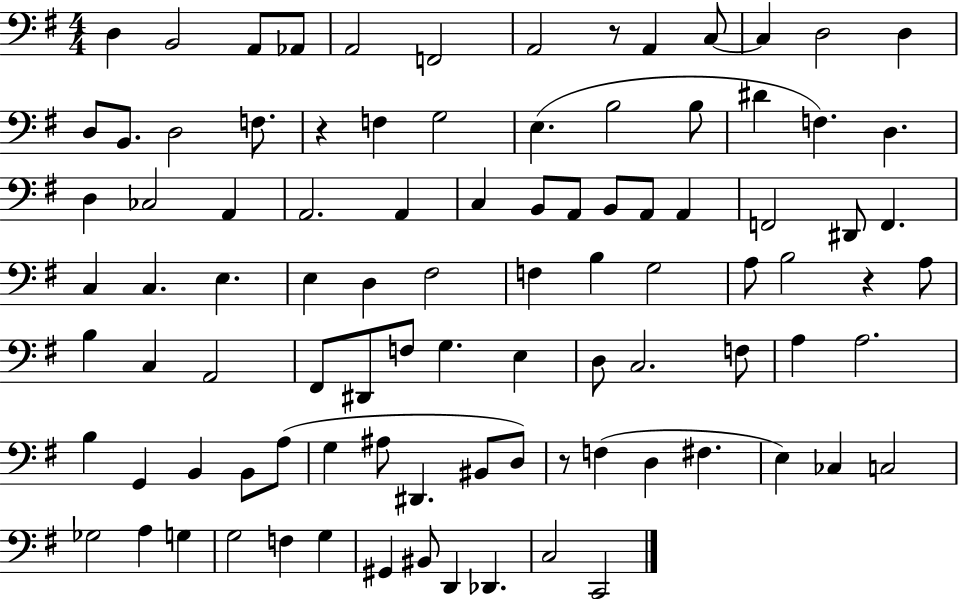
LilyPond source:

{
  \clef bass
  \numericTimeSignature
  \time 4/4
  \key g \major
  d4 b,2 a,8 aes,8 | a,2 f,2 | a,2 r8 a,4 c8~ | c4 d2 d4 | \break d8 b,8. d2 f8. | r4 f4 g2 | e4.( b2 b8 | dis'4 f4.) d4. | \break d4 ces2 a,4 | a,2. a,4 | c4 b,8 a,8 b,8 a,8 a,4 | f,2 dis,8 f,4. | \break c4 c4. e4. | e4 d4 fis2 | f4 b4 g2 | a8 b2 r4 a8 | \break b4 c4 a,2 | fis,8 dis,8 f8 g4. e4 | d8 c2. f8 | a4 a2. | \break b4 g,4 b,4 b,8 a8( | g4 ais8 dis,4. bis,8 d8) | r8 f4( d4 fis4. | e4) ces4 c2 | \break ges2 a4 g4 | g2 f4 g4 | gis,4 bis,8 d,4 des,4. | c2 c,2 | \break \bar "|."
}